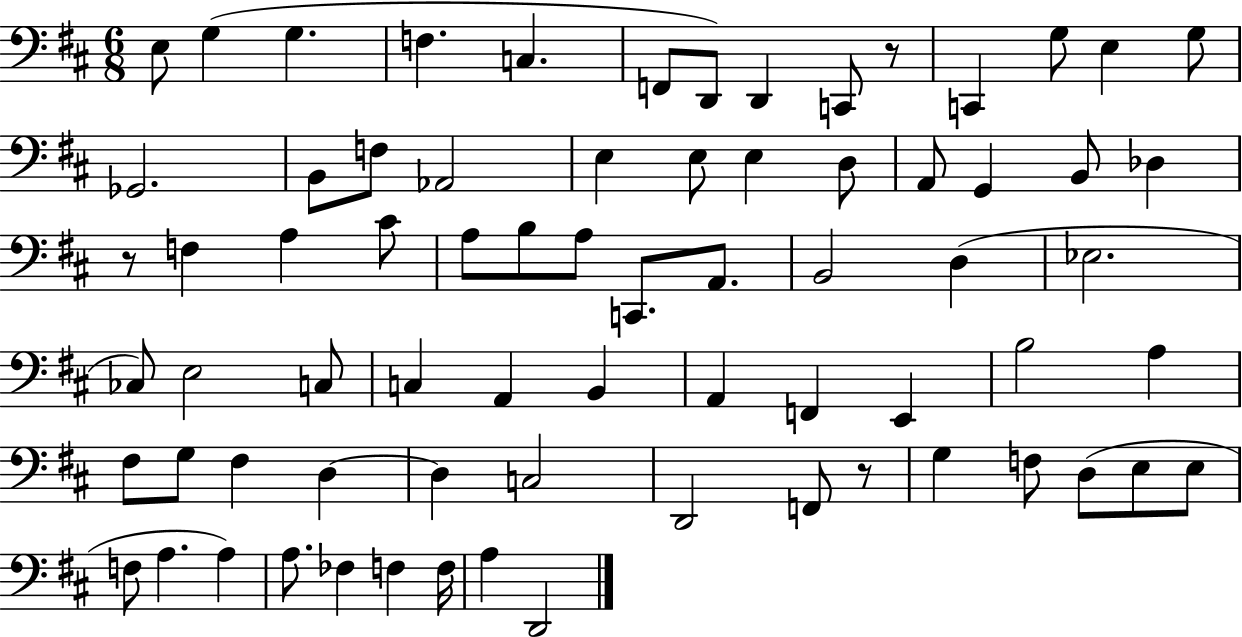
X:1
T:
M:6/8
L:1/8
K:D clef=bass
E, (G,2 G,3 | =F,3 =C,3 | =F,, D,,) D,,2 =C,, z | =C,,2 G, E,2 G, |
_G,,6 | B,, =F, _A,,4 | E,2 E, E,2 D, | A,, G,,2 B,, _D,2 |
z =F,2 A,2 C | A, B, A, =C,,3/2 A,,3/2 | B,,4 (D,2 | _E,6 |
_C,) E,4 =C, | =C,2 A,,2 B,,2 | A,,2 =F,,2 E,,2 | B,4 A,2 |
F, G, F,2 D,2- | D,2 =C,4 | D,,4 =F,, z | G,2 =F, (D, E, E, |
=F, A,3 A,2) | A,3/2 _F,2 =F,2 =F,/2 | A,2 D,,4 |]